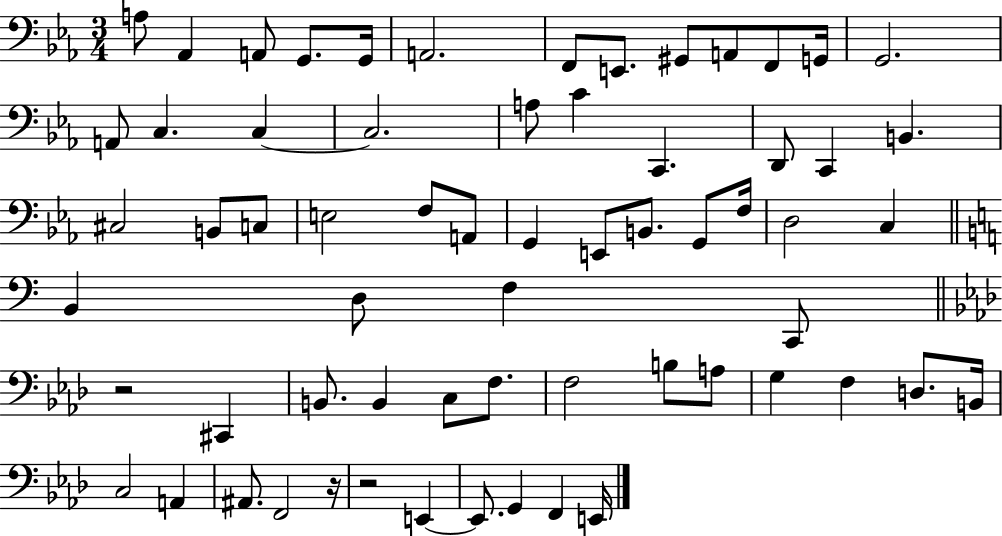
{
  \clef bass
  \numericTimeSignature
  \time 3/4
  \key ees \major
  a8 aes,4 a,8 g,8. g,16 | a,2. | f,8 e,8. gis,8 a,8 f,8 g,16 | g,2. | \break a,8 c4. c4~ | c2. | a8 c'4 c,4. | d,8 c,4 b,4. | \break cis2 b,8 c8 | e2 f8 a,8 | g,4 e,8 b,8. g,8 f16 | d2 c4 | \break \bar "||" \break \key c \major b,4 d8 f4 c,8 | \bar "||" \break \key f \minor r2 cis,4 | b,8. b,4 c8 f8. | f2 b8 a8 | g4 f4 d8. b,16 | \break c2 a,4 | ais,8. f,2 r16 | r2 e,4~ | e,8. g,4 f,4 e,16 | \break \bar "|."
}